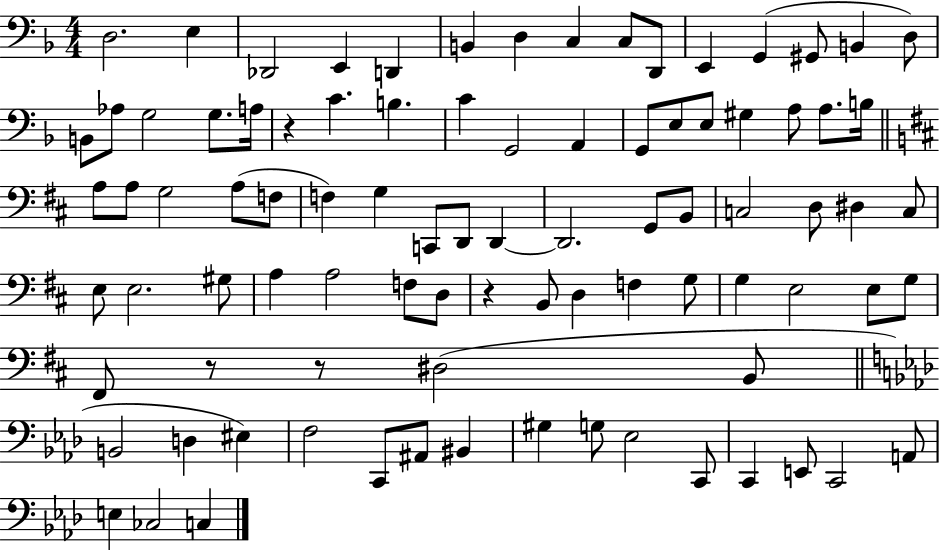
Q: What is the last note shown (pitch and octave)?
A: C3